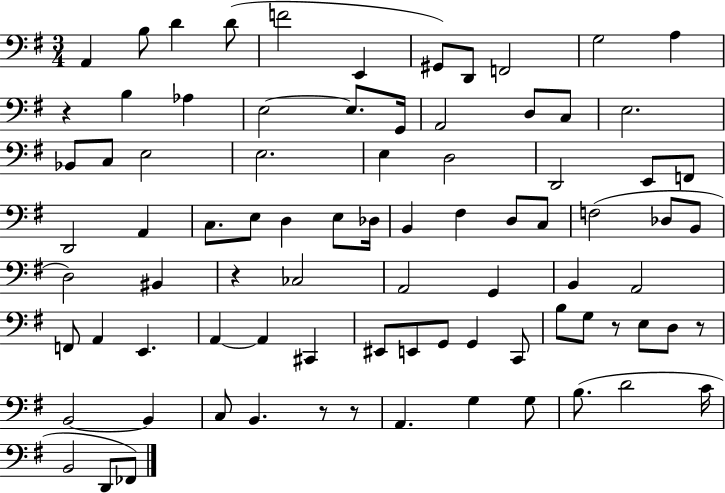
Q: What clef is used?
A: bass